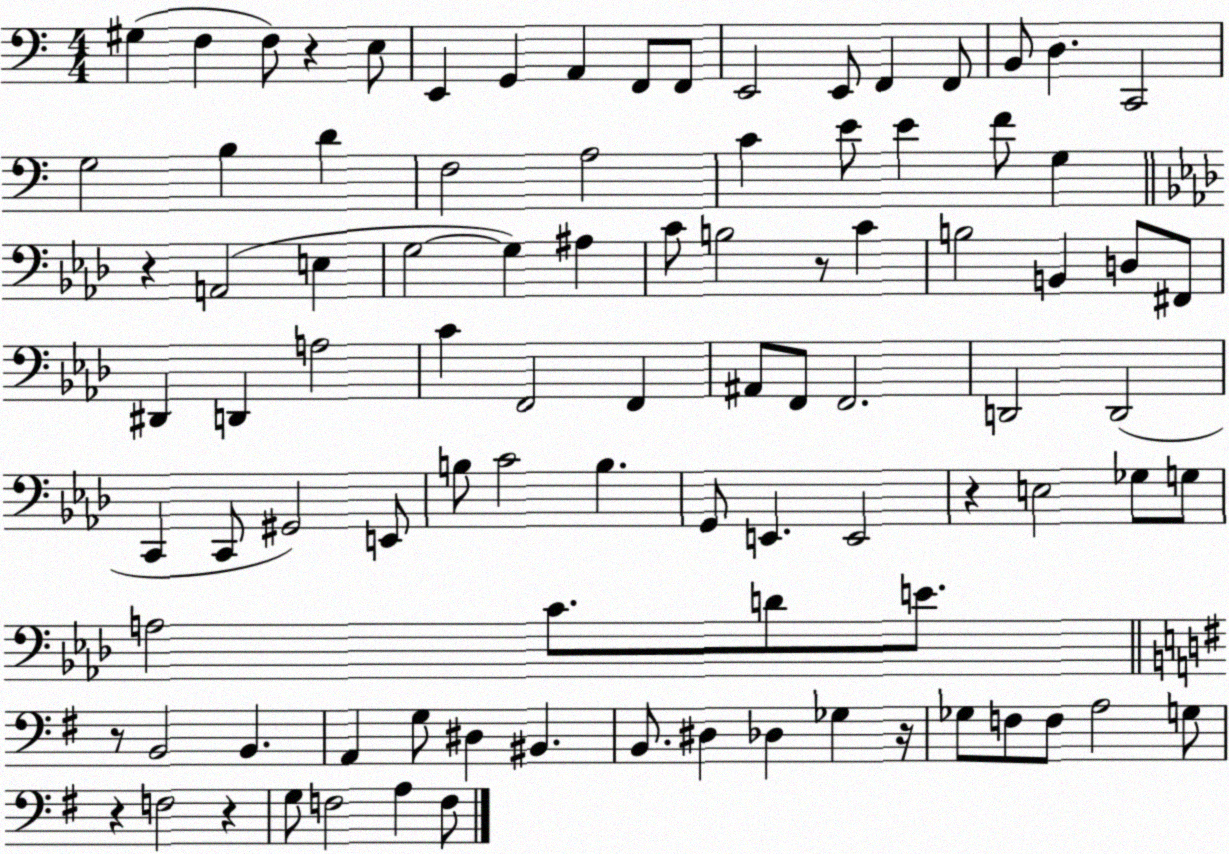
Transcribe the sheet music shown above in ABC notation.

X:1
T:
M:4/4
L:1/8
K:C clef=bass
(^G,2 F,2 F,) z2 E, | E,,2 G,,2 A,,2 F,, F,, | E,,4 E,, F,,2 F,, | B,, D,3 C,,4 |
G,4 B,2 D2 | F,4 A,4 | C2 E E2 F G,2 ||
K:Fm clef=bass
z2 (=A,,4 =E,2 | G,4- G,2) ^A,2 | C =B,4 z C2 | =B,4 =B,,2 =D, ^F,, |
^D,,2 =D,,2 =A,4 | C2 F,,4 F,,2 | ^A,, F,, F,,6 | =D,,4 (=D,,4 |
C,,2 C,, ^G,,4) =E,, | =B, C4 =B,3 | G,, =E,,3 =E,,4 | z2 =E,4 _G, =G, |
=A,4 C3/2 =D =E3/2 ||
K:Em clef=bass
z B,,4 B,,3 | A,,2 G, ^D,2 ^B,,3 | B,,3/2 ^D,2 _D,2 _G,2 z/2 | _G, =F, =F, A,4 =G, |
z2 =F,4 z2 | G, =F,4 A,2 =F, |]